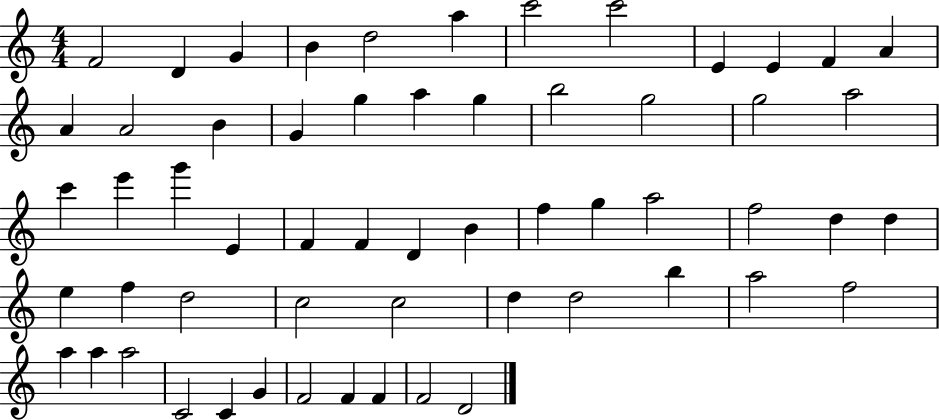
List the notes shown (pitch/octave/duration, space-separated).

F4/h D4/q G4/q B4/q D5/h A5/q C6/h C6/h E4/q E4/q F4/q A4/q A4/q A4/h B4/q G4/q G5/q A5/q G5/q B5/h G5/h G5/h A5/h C6/q E6/q G6/q E4/q F4/q F4/q D4/q B4/q F5/q G5/q A5/h F5/h D5/q D5/q E5/q F5/q D5/h C5/h C5/h D5/q D5/h B5/q A5/h F5/h A5/q A5/q A5/h C4/h C4/q G4/q F4/h F4/q F4/q F4/h D4/h